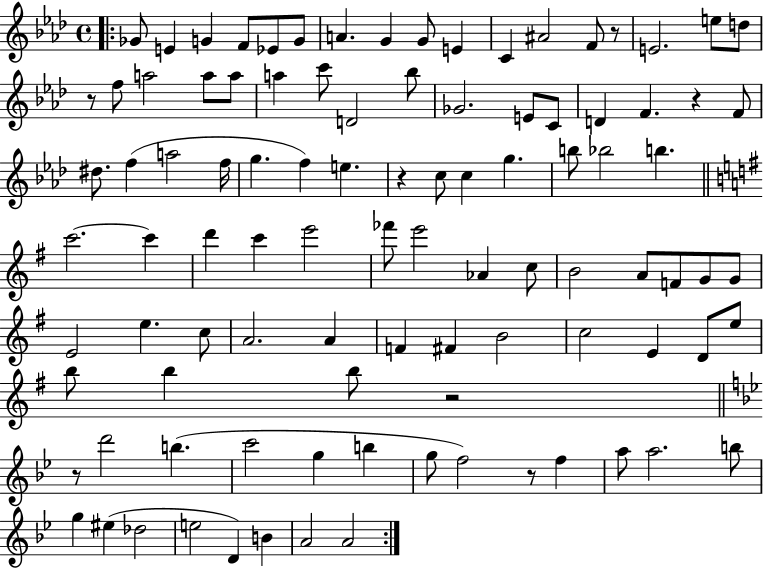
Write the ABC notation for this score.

X:1
T:
M:C
L:1/8
K:Ab
|: _G =E2 =G2 F _E =G | =A3 G2 G =E2 | C2 ^A4 F z | =E6 =e =d |
z f =a4 =a =a | =a2 c' =D4 b | _G6 =E C | =D2 F3 z2 F |
^d3/2 (f2 =a4 f/2 | g3 f2) =e3 | z2 c c2 g3 | =b _b4 =b3 ||
K:G
c'6- c'2 | d'2 c'2 e'4 | _f' e'4 _A2 c | B4 A =F G G |
E4 e3 c | A6 A2 | =F2 ^F2 B4 | c4 E2 D e |
b b2 b z4 ||
K:Bb
z d'4 (=b3 | c'4 g2 =b2 | g f4) z f2 | a a6 =b |
g2 (^e2 _d4 | =e4 D2) =B2 | A4 A4 :|